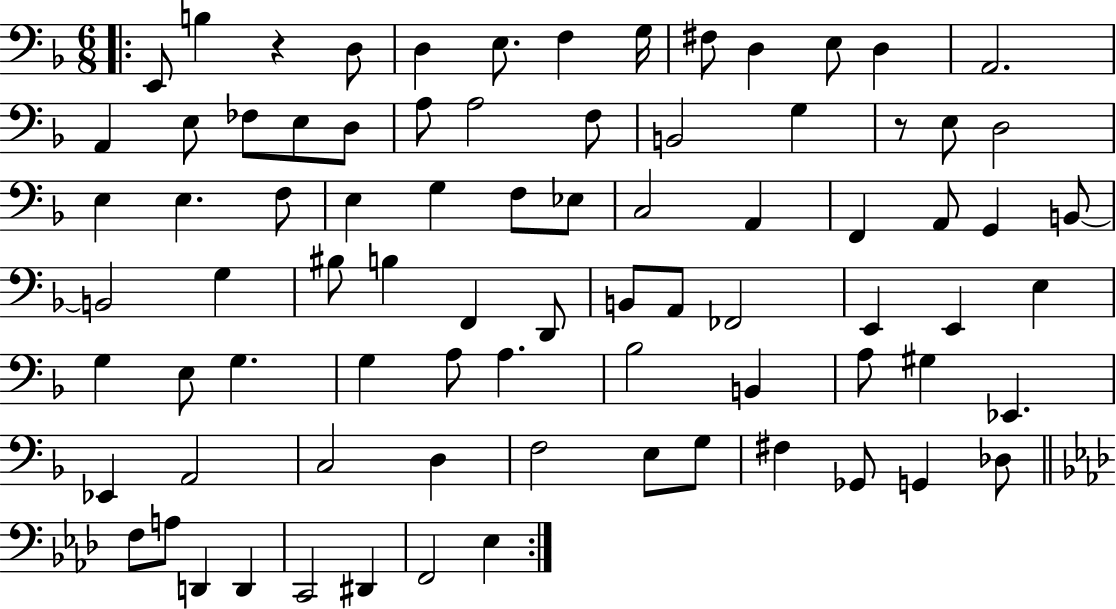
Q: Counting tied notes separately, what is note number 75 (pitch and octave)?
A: D2